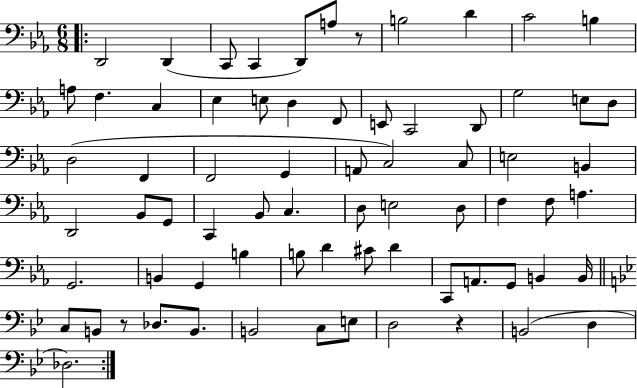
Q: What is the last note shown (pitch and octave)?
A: Db3